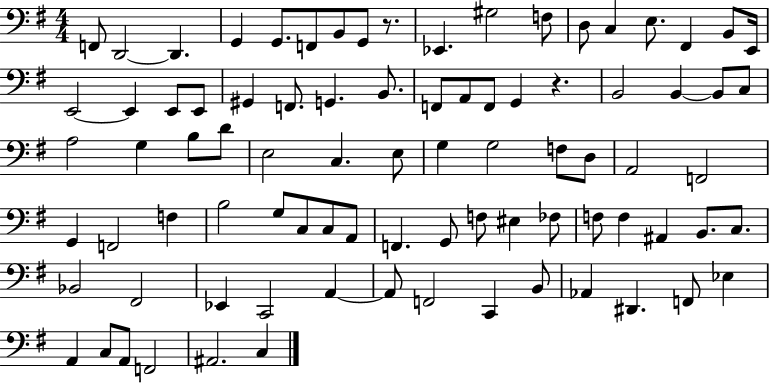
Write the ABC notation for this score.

X:1
T:
M:4/4
L:1/8
K:G clef=bass
=F,, D,,4- D,,3 | G,,2 G,,3/2 =F,, B,, G,, z3/2 | _E,,3 ^G,4 =F, | D, C,2 E,3/2 F,,2 B,, E,,/2 |
E,,4- E,,2 E,, E,, | ^G,,2 =F,,3/2 =G,,3 B,,3/2 | =F,, A,, =F,, G,,2 z3 | B,,4 B,,2- B,, C, |
A,4 G,2 B, D | E,4 C,3 E, | G,2 G,4 =F, D, | A,,4 =F,,4 |
G,,2 =F,,4 =F,2 | B,4 G, C, C, A,, | =F,,3 G,, =F, ^E,2 _F, | =F, =F,2 ^A,,2 B,,3/2 C,3/2 |
_B,,4 F,,4 | _E,,2 C,,4 A,,2- | A,, =F,,4 C,,2 B,, | _A,,2 ^D,,3 =F,, _E,2 |
A,,2 C, A,, =F,,4 | ^A,,6 C,2 |]